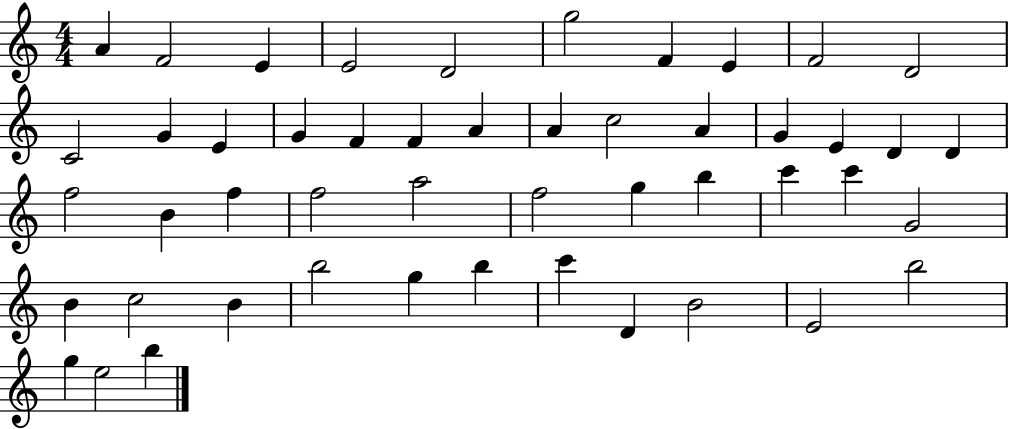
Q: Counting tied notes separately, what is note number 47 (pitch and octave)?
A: G5